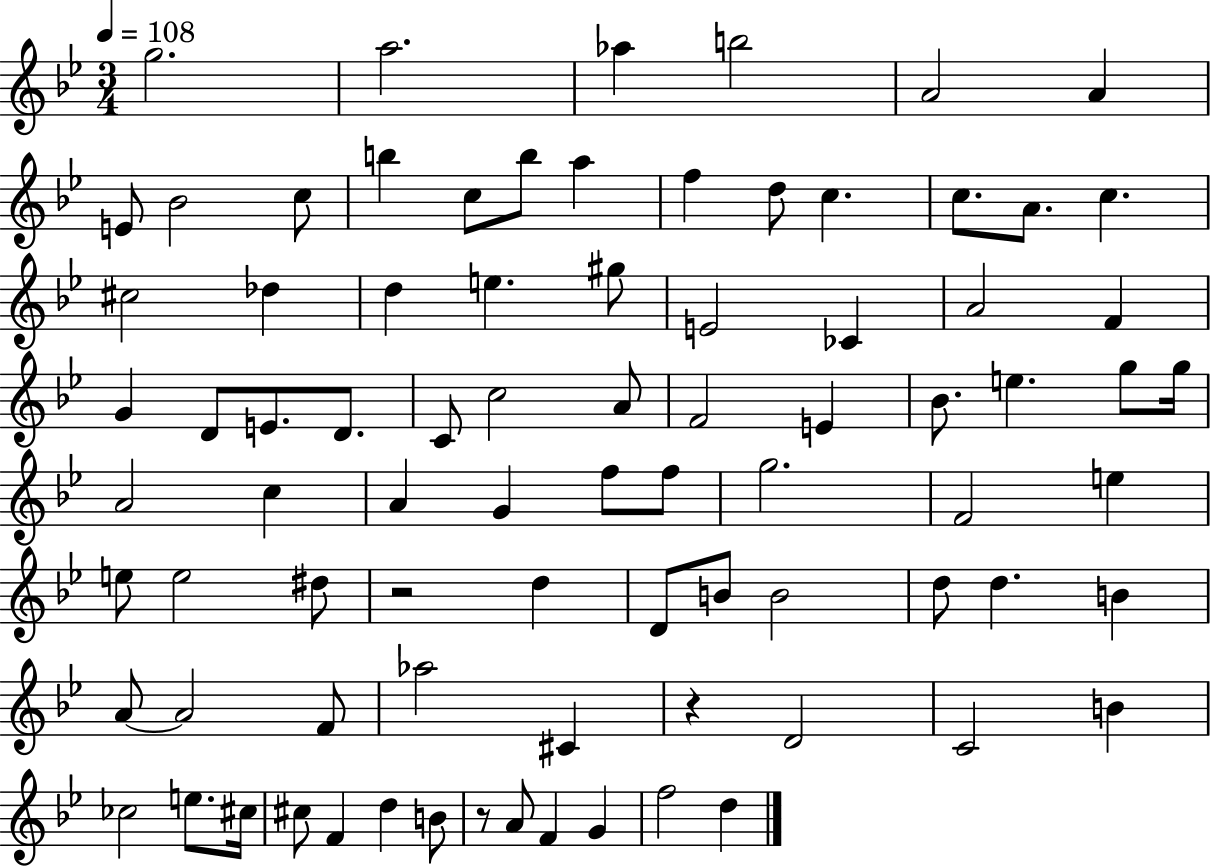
{
  \clef treble
  \numericTimeSignature
  \time 3/4
  \key bes \major
  \tempo 4 = 108
  g''2. | a''2. | aes''4 b''2 | a'2 a'4 | \break e'8 bes'2 c''8 | b''4 c''8 b''8 a''4 | f''4 d''8 c''4. | c''8. a'8. c''4. | \break cis''2 des''4 | d''4 e''4. gis''8 | e'2 ces'4 | a'2 f'4 | \break g'4 d'8 e'8. d'8. | c'8 c''2 a'8 | f'2 e'4 | bes'8. e''4. g''8 g''16 | \break a'2 c''4 | a'4 g'4 f''8 f''8 | g''2. | f'2 e''4 | \break e''8 e''2 dis''8 | r2 d''4 | d'8 b'8 b'2 | d''8 d''4. b'4 | \break a'8~ a'2 f'8 | aes''2 cis'4 | r4 d'2 | c'2 b'4 | \break ces''2 e''8. cis''16 | cis''8 f'4 d''4 b'8 | r8 a'8 f'4 g'4 | f''2 d''4 | \break \bar "|."
}